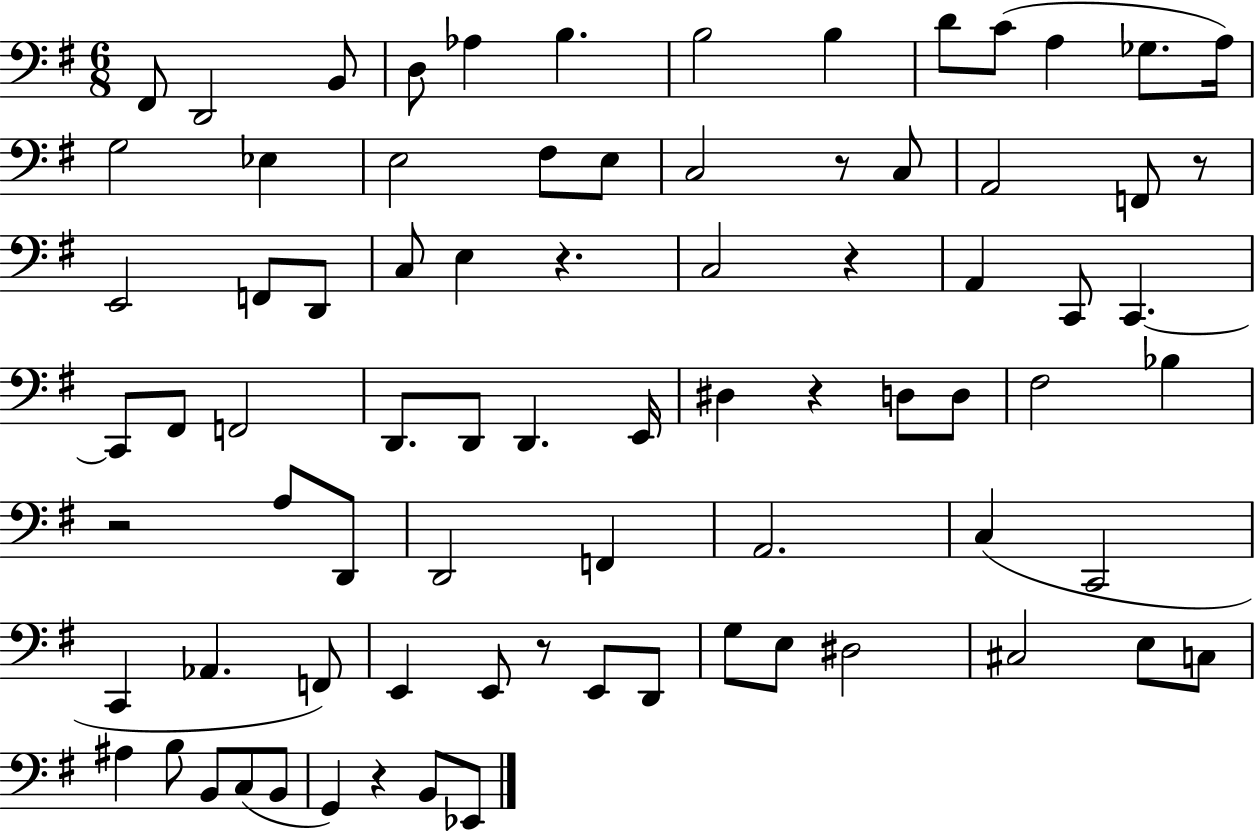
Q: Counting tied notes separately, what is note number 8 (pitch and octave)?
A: B3